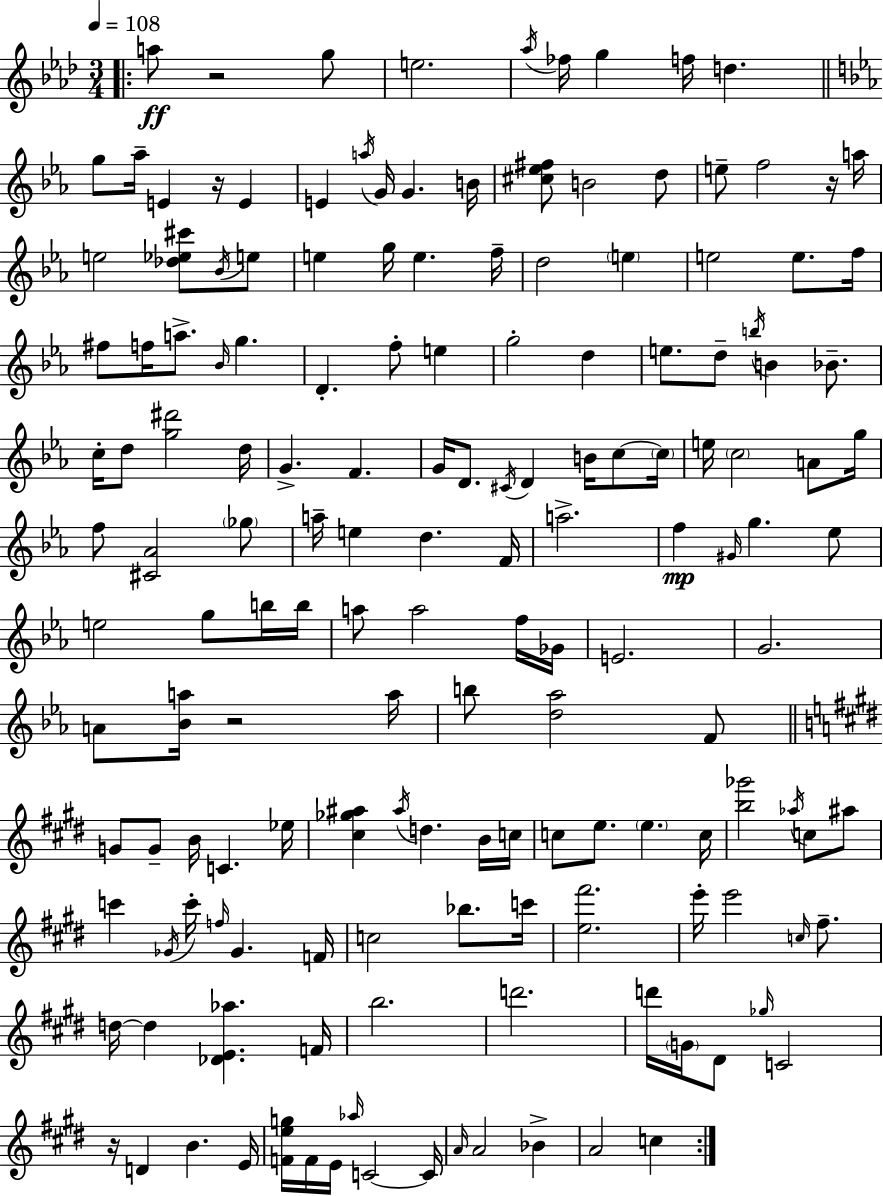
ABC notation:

X:1
T:
M:3/4
L:1/8
Q:1/4=108
K:Fm
|: !ff!=a z4 g | =e6 | {/a/2} _f/2 g2 =f/2 =d3 ||
K:Eb
g !tenuto!a/2 =E2 z/2 =E2 | =E2 {/=a/2} G/2 G3 =B/2 | [^ce^f] =B4 d | !tenuto!=e f4 z/2 =a/2 |
=e4 [_d_e^c'] {/B/2} =e | =e2 g/2 =e3 !tenuto!f/2 | d4 =e2 | =e4 =e3/2 f/2 |
^f =f/2 !accent!=a3/2 {B/2} g3 | .D3 .f =e2 | .g4 d2 | =e3/2 !tenuto!d {/=b/2} =B2 !tenuto!_B3/2 |
.c/2 d [g^d']4 =d/2 | !accent!G3 F3 | G/2 D3/2 {/^C/2} D2 =B/2 =c- =c/2 | =e/2 c4 =A g/2 |
f [^CA]4 _g | !tenuto!=a/2 =e2 d3 F/2 | !accent!=a6 | !mp!f2 {^G/2} =g3 e |
=e4 g =b/2 =b/2 | =a =a4 f/2 _G/2 | =E6 | G6 |
=A [B=a]/2 z4 =a/2 | =b [da]4 F ||
K:E
=G !tenuto!=G B/2 =C3 _e/2 | [c_g^a]2 {/^a/2} =d3 B/2 =c/2 | =c e3/2 e3 =c/2 | [b_g']4 {/_a/2} =c ^a |
=c'2 {/_G/2} .=c'/2 {=f/2} _G3 =F/2 | =c4 _b3/2 =c'/2 | [ef']6 | .e'/2 e'4 {=c/2} !tenuto!f3/2 |
=d/2- =d2 [_DE_a]3 =F/2 | b6 | =d'6 | =d'/2 =G/2 ^D {_g/2} =C4 |
z/2 =D2 B3 E/2 | [=Fe=g]/2 =F/2 E/2 {_a/2} =C4- =C/2 | {A/2} A4 !accent!_B2 | A4 =c2 :|